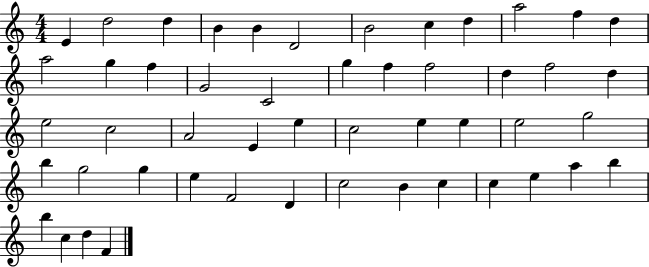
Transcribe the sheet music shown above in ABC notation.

X:1
T:
M:4/4
L:1/8
K:C
E2 d4 d2 | B2 B2 D4 | B4 c2 d2 | a4 f2 d2 |
a4 g2 f2 | G4 C4 | g2 f2 f4 | d2 f4 d2 |
e4 c4 | A4 E2 e2 | c4 e2 e2 | e4 g4 |
b2 g4 g2 | e2 F4 D2 | c4 B2 c2 | c2 e2 a2 b2 |
b2 c2 d2 F2 |]